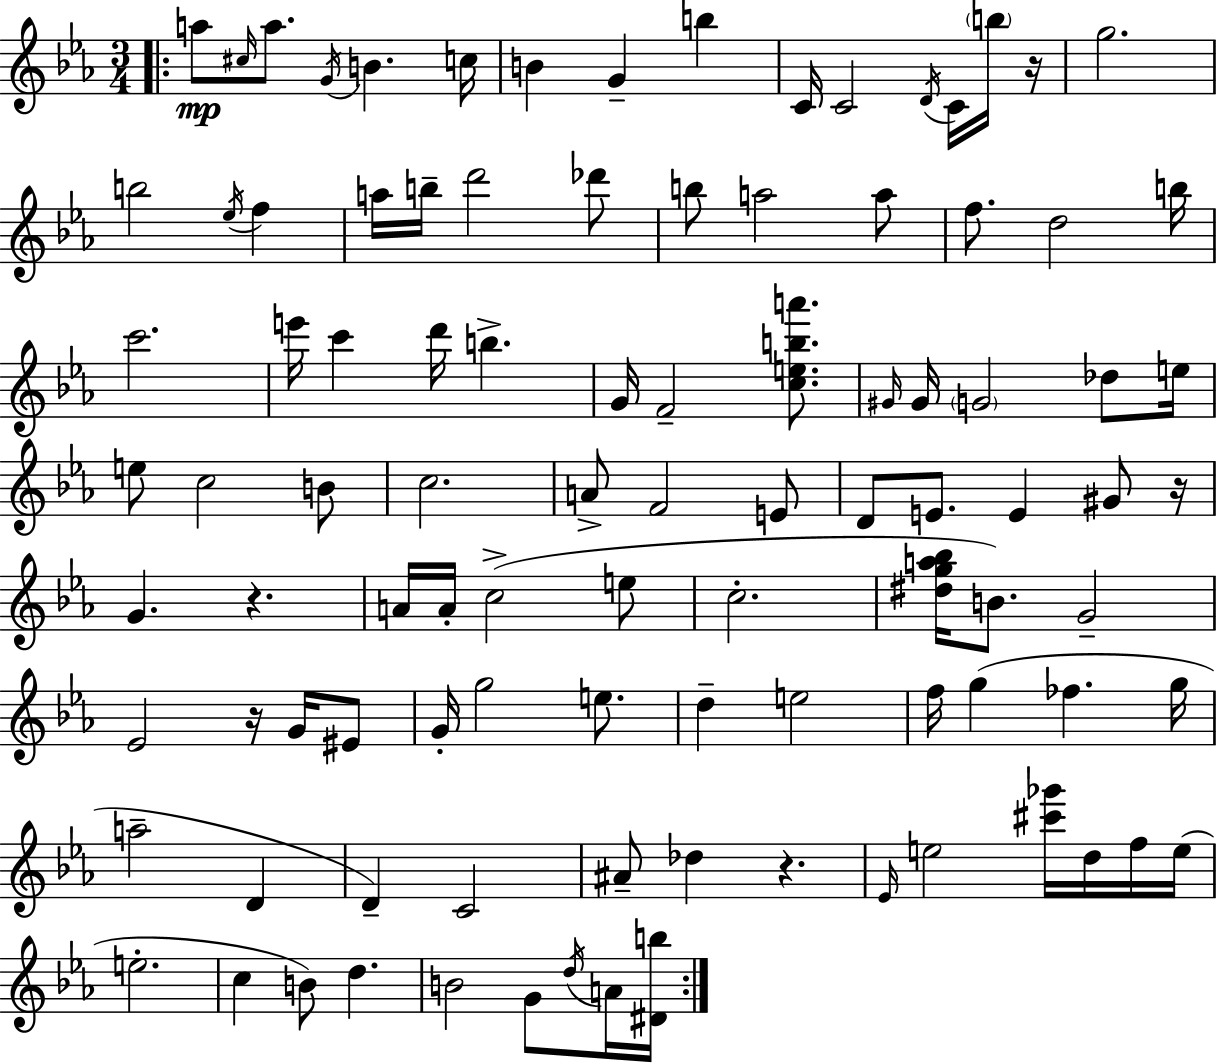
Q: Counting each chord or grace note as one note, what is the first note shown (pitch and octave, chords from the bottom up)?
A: A5